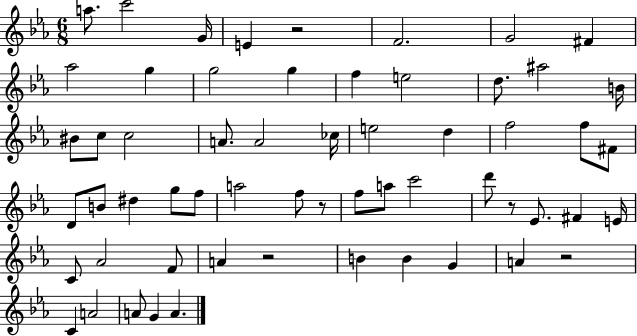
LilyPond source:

{
  \clef treble
  \numericTimeSignature
  \time 6/8
  \key ees \major
  a''8. c'''2 g'16 | e'4 r2 | f'2. | g'2 fis'4 | \break aes''2 g''4 | g''2 g''4 | f''4 e''2 | d''8. ais''2 b'16 | \break bis'8 c''8 c''2 | a'8. a'2 ces''16 | e''2 d''4 | f''2 f''8 fis'8 | \break d'8 b'8 dis''4 g''8 f''8 | a''2 f''8 r8 | f''8 a''8 c'''2 | d'''8 r8 ees'8. fis'4 e'16 | \break c'8 aes'2 f'8 | a'4 r2 | b'4 b'4 g'4 | a'4 r2 | \break c'4 a'2 | a'8 g'4 a'4. | \bar "|."
}